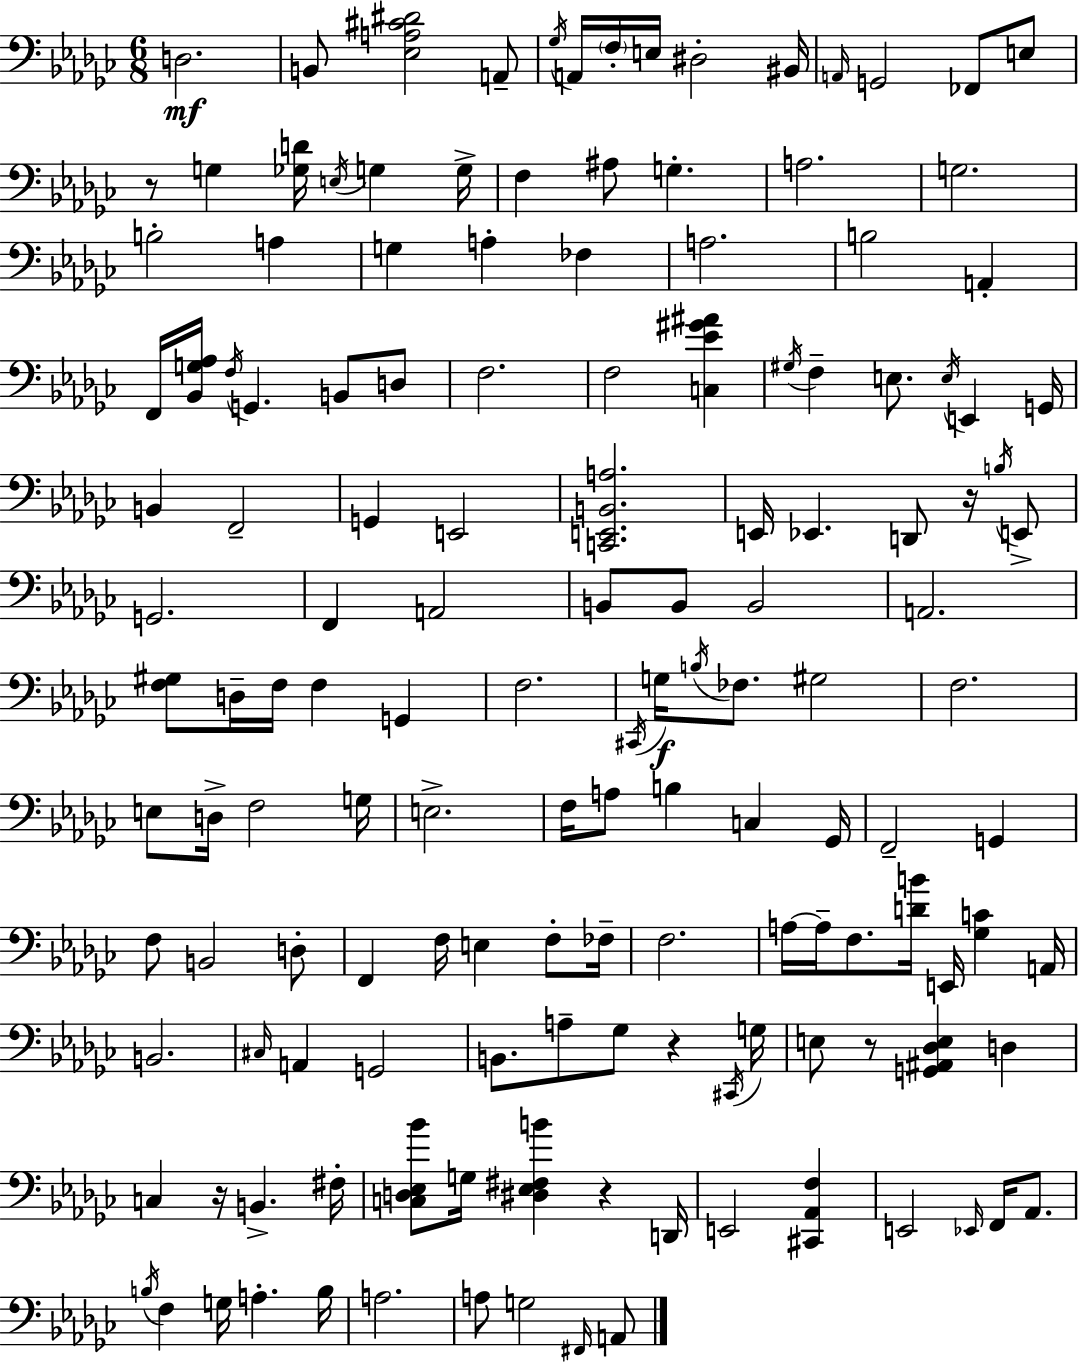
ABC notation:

X:1
T:
M:6/8
L:1/8
K:Ebm clef=bass
!mf!=D,6 | =B,, [E,=A,^C^D]4 !tenuto!=A,, | {/G,/2} =A,,/2 .F,/2 =E,/2 .^D,4 ^B,,/2 | {=A,,/2} =G,,4 _F,, =E, |
z =G,2 [_G,=D]/2 {/=E,/2} =G,2 !accent!=G,/2 | F,2 ^A, .=G,3 | =A,6 | =G,6 |
.=B,4 =A,2 | =G,2 .=A,2 _F,2 | =A,6 | =B,4 .=A,,2 |
F,,/2 [B,,=G,A,]/2 {/F,/2} =G,,3 =B,, =D, | F,6 | F,4 [=C,E^G^A]2 | {/^G,/2} !tenuto!F,2 =E,3/2 {/=E,/2} =E,,2 =G,,/2 |
=B,,2 !tenuto!F,,4 | =G,,2 =E,,4 | [=C,,=E,,=B,,=A,]6 | =E,,/2 _E,,3 =D,, z/2 {/=B,/2} !accent!=E,, |
=G,,6 | F,,2 =A,,4 | =B,, =B,, =B,,4 | =A,,6 |
[F,^G,] !tenuto!=D,/2 F,/2 F,2 =G,,2 | F,6 | {/^C,,/2} !f!=G,/2 {/=B,/2} _F,3/2 ^G,4 | F,6 |
=E, !accent!=D,/2 F,4 =G,/2 | !accent!=E,6 | F,/2 =A, =B,2 =C,2 G,,/2 | !tenuto!F,,4 =G,,2 |
F, =B,,4 .=D, | F,,2 F,/2 =E,2 .F, !tenuto!_F,/2 | F,6 | =A,/2- !tenuto!=A,/2 F,3/2 [=D=B]/2 =E,,/2 [G,=C]2 =A,,/2 |
=B,,6 | {^C,/2} =A,,2 =G,,4 | =B,,3/2 !tenuto!=A, G, z2 {/^C,,/2} =G,/2 | =E, z [=G,,^A,,D,=E,]2 =D,2 |
=C,2 z/2 !accent!=B,,3 .^F,/2 | [=C,=D,E,B] =G,/2 [^D,E,^F,=B]2 z2 =D,,/2 | =E,,4 [^C,,A,,F,]2 | =E,,4 {_E,,/2} F,,/2 A,,3/2 |
{/=B,/2} F,2 =G,/2 .=A,3 =B,/2 | =A,6 | =A, =G,4 {^F,,/2} =A,, |]